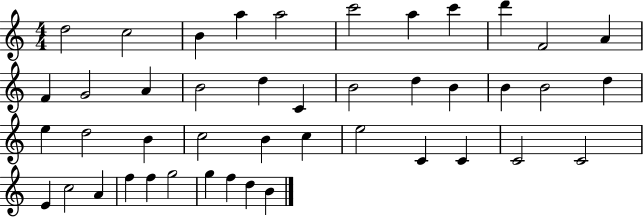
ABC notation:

X:1
T:
M:4/4
L:1/8
K:C
d4 c4 | B2 a2 a4 | c'4 a2 c'2 | d'2 F4 A2 |
F2 G4 A2 | B4 d2 C2 | B4 d2 B2 | B2 B4 d2 |
e2 d4 B2 | c4 B2 c2 | e4 C2 C2 | C4 C4 |
E2 c4 A2 | f2 f2 g4 | g2 f2 d2 B2 |]